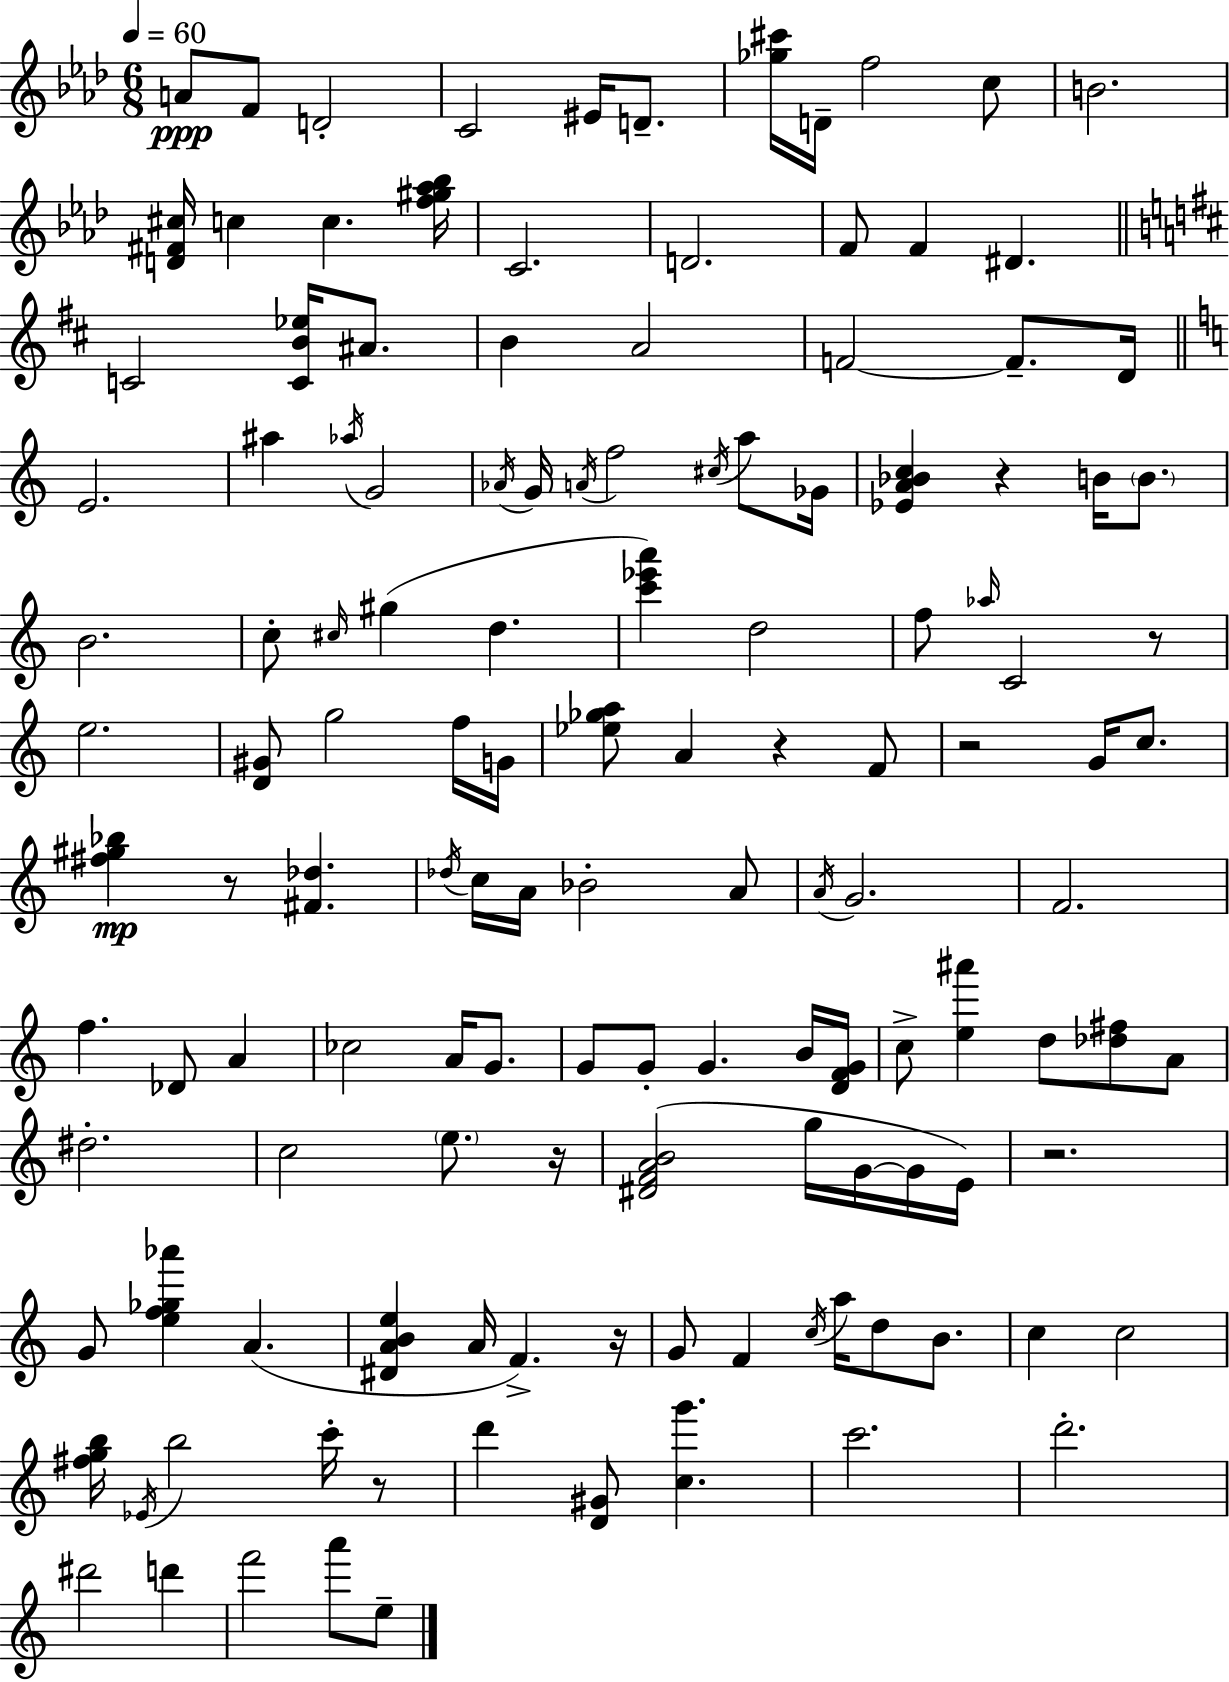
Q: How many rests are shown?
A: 9